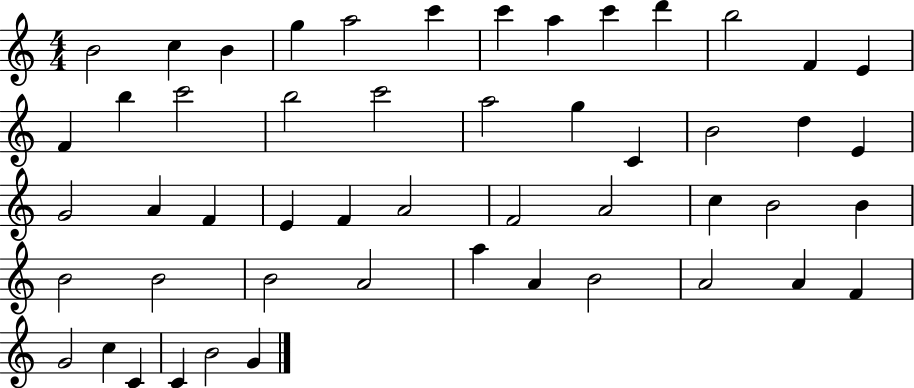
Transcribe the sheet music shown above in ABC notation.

X:1
T:
M:4/4
L:1/8
K:C
B4 c2 B2 | g2 a4 c'2 | c'2 a2 c'2 d'2 | b4 F2 E2 |
F2 b2 c'4 | b4 c'4 | a4 g2 C2 | B4 d2 E2 |
G4 A2 F2 | E2 F2 A4 | F4 A4 | c2 B4 B2 |
B4 B4 | B4 A4 | a2 A2 B4 | A4 A2 F2 |
G4 c2 C2 | C2 B4 G2 |]